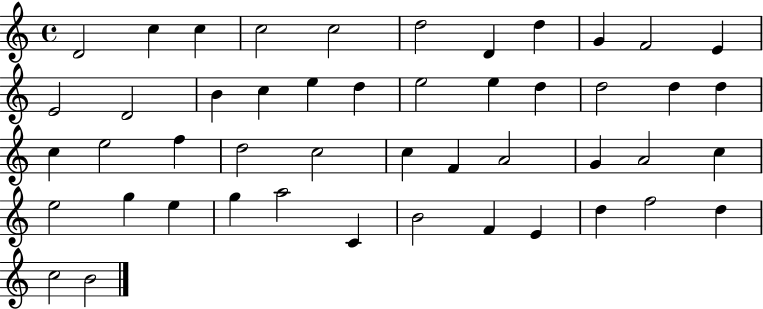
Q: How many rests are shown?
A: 0